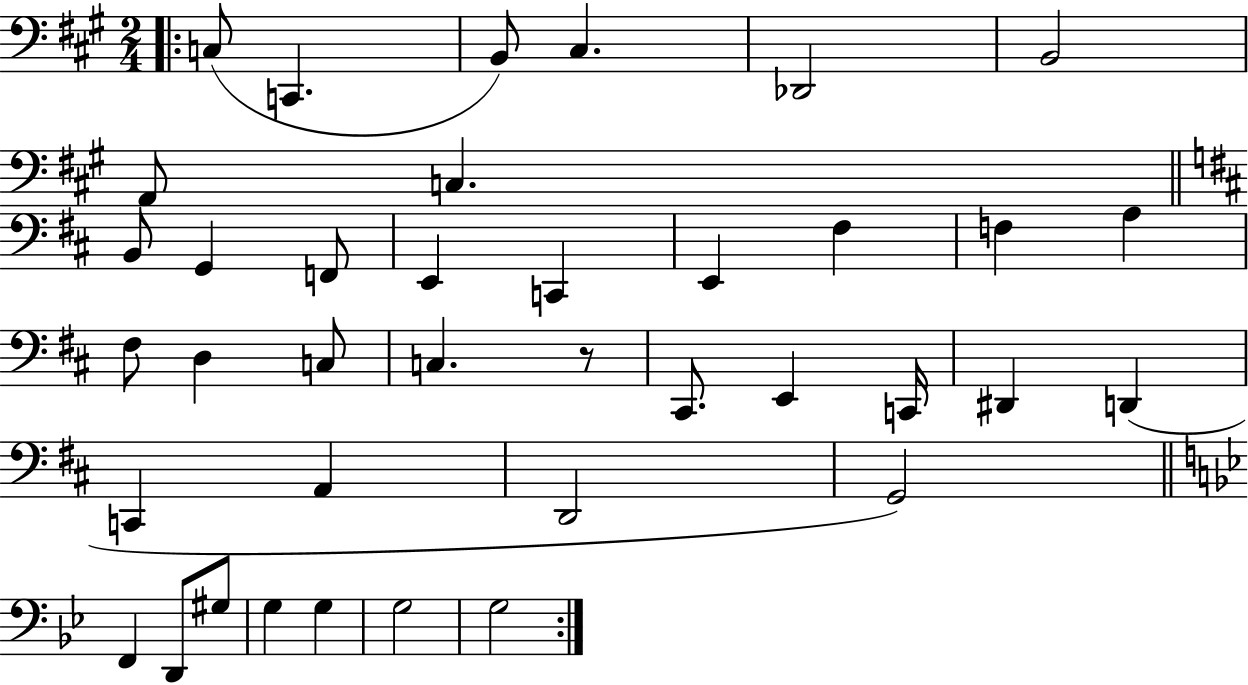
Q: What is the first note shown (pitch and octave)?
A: C3